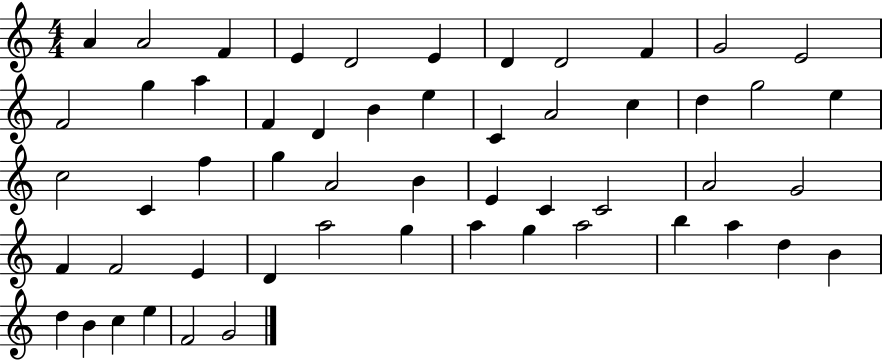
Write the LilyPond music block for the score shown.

{
  \clef treble
  \numericTimeSignature
  \time 4/4
  \key c \major
  a'4 a'2 f'4 | e'4 d'2 e'4 | d'4 d'2 f'4 | g'2 e'2 | \break f'2 g''4 a''4 | f'4 d'4 b'4 e''4 | c'4 a'2 c''4 | d''4 g''2 e''4 | \break c''2 c'4 f''4 | g''4 a'2 b'4 | e'4 c'4 c'2 | a'2 g'2 | \break f'4 f'2 e'4 | d'4 a''2 g''4 | a''4 g''4 a''2 | b''4 a''4 d''4 b'4 | \break d''4 b'4 c''4 e''4 | f'2 g'2 | \bar "|."
}